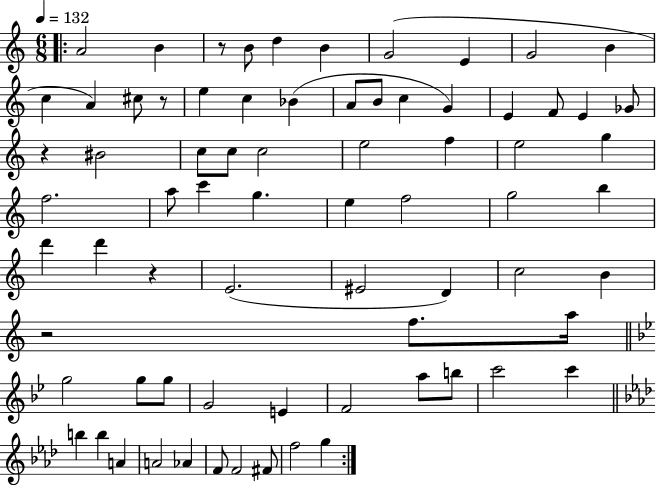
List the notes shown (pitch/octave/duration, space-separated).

A4/h B4/q R/e B4/e D5/q B4/q G4/h E4/q G4/h B4/q C5/q A4/q C#5/e R/e E5/q C5/q Bb4/q A4/e B4/e C5/q G4/q E4/q F4/e E4/q Gb4/e R/q B#4/h C5/e C5/e C5/h E5/h F5/q E5/h G5/q F5/h. A5/e C6/q G5/q. E5/q F5/h G5/h B5/q D6/q D6/q R/q E4/h. E#4/h D4/q C5/h B4/q R/h F5/e. A5/s G5/h G5/e G5/e G4/h E4/q F4/h A5/e B5/e C6/h C6/q B5/q B5/q A4/q A4/h Ab4/q F4/e F4/h F#4/e F5/h G5/q